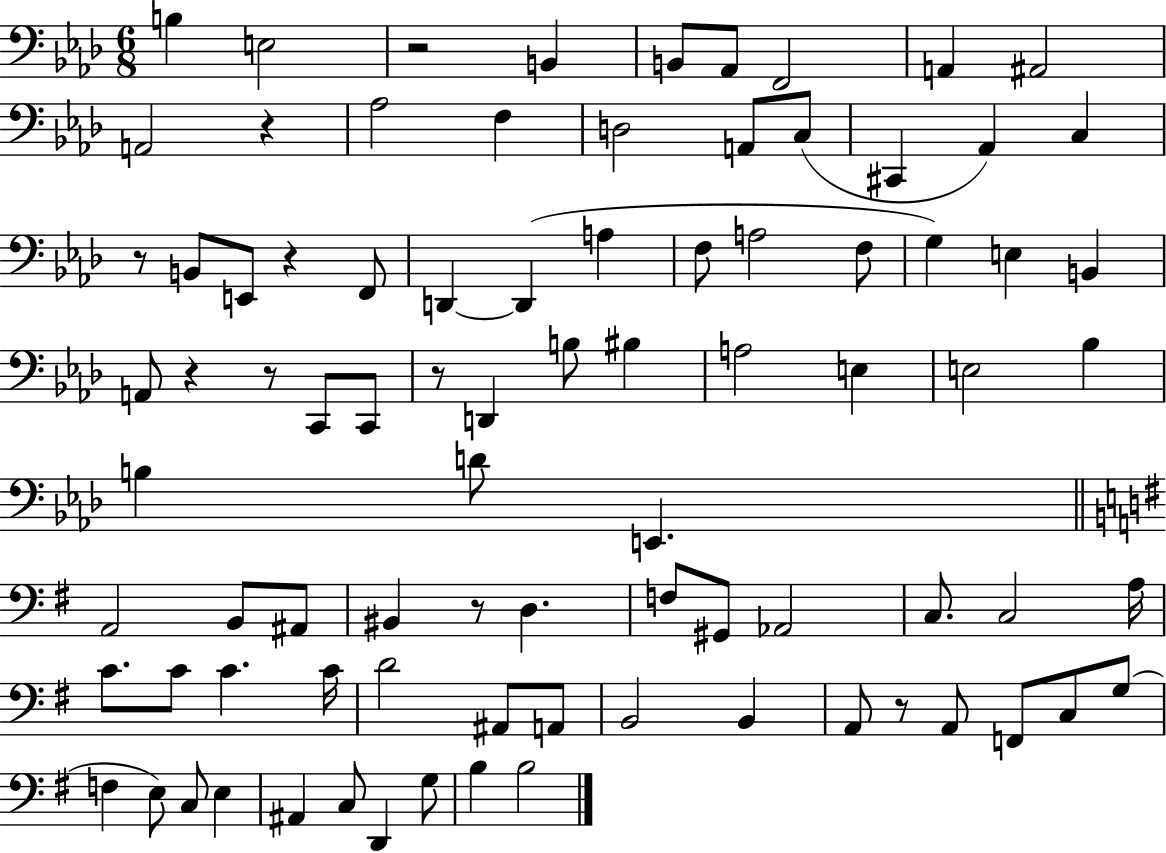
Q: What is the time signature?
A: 6/8